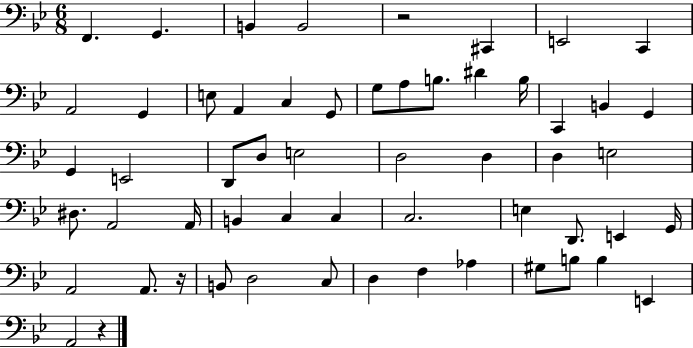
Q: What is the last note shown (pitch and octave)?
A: A2